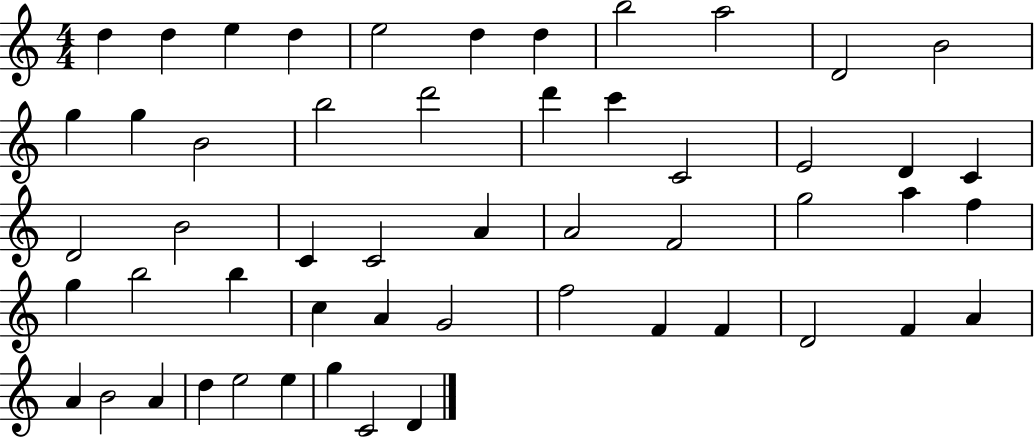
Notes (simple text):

D5/q D5/q E5/q D5/q E5/h D5/q D5/q B5/h A5/h D4/h B4/h G5/q G5/q B4/h B5/h D6/h D6/q C6/q C4/h E4/h D4/q C4/q D4/h B4/h C4/q C4/h A4/q A4/h F4/h G5/h A5/q F5/q G5/q B5/h B5/q C5/q A4/q G4/h F5/h F4/q F4/q D4/h F4/q A4/q A4/q B4/h A4/q D5/q E5/h E5/q G5/q C4/h D4/q